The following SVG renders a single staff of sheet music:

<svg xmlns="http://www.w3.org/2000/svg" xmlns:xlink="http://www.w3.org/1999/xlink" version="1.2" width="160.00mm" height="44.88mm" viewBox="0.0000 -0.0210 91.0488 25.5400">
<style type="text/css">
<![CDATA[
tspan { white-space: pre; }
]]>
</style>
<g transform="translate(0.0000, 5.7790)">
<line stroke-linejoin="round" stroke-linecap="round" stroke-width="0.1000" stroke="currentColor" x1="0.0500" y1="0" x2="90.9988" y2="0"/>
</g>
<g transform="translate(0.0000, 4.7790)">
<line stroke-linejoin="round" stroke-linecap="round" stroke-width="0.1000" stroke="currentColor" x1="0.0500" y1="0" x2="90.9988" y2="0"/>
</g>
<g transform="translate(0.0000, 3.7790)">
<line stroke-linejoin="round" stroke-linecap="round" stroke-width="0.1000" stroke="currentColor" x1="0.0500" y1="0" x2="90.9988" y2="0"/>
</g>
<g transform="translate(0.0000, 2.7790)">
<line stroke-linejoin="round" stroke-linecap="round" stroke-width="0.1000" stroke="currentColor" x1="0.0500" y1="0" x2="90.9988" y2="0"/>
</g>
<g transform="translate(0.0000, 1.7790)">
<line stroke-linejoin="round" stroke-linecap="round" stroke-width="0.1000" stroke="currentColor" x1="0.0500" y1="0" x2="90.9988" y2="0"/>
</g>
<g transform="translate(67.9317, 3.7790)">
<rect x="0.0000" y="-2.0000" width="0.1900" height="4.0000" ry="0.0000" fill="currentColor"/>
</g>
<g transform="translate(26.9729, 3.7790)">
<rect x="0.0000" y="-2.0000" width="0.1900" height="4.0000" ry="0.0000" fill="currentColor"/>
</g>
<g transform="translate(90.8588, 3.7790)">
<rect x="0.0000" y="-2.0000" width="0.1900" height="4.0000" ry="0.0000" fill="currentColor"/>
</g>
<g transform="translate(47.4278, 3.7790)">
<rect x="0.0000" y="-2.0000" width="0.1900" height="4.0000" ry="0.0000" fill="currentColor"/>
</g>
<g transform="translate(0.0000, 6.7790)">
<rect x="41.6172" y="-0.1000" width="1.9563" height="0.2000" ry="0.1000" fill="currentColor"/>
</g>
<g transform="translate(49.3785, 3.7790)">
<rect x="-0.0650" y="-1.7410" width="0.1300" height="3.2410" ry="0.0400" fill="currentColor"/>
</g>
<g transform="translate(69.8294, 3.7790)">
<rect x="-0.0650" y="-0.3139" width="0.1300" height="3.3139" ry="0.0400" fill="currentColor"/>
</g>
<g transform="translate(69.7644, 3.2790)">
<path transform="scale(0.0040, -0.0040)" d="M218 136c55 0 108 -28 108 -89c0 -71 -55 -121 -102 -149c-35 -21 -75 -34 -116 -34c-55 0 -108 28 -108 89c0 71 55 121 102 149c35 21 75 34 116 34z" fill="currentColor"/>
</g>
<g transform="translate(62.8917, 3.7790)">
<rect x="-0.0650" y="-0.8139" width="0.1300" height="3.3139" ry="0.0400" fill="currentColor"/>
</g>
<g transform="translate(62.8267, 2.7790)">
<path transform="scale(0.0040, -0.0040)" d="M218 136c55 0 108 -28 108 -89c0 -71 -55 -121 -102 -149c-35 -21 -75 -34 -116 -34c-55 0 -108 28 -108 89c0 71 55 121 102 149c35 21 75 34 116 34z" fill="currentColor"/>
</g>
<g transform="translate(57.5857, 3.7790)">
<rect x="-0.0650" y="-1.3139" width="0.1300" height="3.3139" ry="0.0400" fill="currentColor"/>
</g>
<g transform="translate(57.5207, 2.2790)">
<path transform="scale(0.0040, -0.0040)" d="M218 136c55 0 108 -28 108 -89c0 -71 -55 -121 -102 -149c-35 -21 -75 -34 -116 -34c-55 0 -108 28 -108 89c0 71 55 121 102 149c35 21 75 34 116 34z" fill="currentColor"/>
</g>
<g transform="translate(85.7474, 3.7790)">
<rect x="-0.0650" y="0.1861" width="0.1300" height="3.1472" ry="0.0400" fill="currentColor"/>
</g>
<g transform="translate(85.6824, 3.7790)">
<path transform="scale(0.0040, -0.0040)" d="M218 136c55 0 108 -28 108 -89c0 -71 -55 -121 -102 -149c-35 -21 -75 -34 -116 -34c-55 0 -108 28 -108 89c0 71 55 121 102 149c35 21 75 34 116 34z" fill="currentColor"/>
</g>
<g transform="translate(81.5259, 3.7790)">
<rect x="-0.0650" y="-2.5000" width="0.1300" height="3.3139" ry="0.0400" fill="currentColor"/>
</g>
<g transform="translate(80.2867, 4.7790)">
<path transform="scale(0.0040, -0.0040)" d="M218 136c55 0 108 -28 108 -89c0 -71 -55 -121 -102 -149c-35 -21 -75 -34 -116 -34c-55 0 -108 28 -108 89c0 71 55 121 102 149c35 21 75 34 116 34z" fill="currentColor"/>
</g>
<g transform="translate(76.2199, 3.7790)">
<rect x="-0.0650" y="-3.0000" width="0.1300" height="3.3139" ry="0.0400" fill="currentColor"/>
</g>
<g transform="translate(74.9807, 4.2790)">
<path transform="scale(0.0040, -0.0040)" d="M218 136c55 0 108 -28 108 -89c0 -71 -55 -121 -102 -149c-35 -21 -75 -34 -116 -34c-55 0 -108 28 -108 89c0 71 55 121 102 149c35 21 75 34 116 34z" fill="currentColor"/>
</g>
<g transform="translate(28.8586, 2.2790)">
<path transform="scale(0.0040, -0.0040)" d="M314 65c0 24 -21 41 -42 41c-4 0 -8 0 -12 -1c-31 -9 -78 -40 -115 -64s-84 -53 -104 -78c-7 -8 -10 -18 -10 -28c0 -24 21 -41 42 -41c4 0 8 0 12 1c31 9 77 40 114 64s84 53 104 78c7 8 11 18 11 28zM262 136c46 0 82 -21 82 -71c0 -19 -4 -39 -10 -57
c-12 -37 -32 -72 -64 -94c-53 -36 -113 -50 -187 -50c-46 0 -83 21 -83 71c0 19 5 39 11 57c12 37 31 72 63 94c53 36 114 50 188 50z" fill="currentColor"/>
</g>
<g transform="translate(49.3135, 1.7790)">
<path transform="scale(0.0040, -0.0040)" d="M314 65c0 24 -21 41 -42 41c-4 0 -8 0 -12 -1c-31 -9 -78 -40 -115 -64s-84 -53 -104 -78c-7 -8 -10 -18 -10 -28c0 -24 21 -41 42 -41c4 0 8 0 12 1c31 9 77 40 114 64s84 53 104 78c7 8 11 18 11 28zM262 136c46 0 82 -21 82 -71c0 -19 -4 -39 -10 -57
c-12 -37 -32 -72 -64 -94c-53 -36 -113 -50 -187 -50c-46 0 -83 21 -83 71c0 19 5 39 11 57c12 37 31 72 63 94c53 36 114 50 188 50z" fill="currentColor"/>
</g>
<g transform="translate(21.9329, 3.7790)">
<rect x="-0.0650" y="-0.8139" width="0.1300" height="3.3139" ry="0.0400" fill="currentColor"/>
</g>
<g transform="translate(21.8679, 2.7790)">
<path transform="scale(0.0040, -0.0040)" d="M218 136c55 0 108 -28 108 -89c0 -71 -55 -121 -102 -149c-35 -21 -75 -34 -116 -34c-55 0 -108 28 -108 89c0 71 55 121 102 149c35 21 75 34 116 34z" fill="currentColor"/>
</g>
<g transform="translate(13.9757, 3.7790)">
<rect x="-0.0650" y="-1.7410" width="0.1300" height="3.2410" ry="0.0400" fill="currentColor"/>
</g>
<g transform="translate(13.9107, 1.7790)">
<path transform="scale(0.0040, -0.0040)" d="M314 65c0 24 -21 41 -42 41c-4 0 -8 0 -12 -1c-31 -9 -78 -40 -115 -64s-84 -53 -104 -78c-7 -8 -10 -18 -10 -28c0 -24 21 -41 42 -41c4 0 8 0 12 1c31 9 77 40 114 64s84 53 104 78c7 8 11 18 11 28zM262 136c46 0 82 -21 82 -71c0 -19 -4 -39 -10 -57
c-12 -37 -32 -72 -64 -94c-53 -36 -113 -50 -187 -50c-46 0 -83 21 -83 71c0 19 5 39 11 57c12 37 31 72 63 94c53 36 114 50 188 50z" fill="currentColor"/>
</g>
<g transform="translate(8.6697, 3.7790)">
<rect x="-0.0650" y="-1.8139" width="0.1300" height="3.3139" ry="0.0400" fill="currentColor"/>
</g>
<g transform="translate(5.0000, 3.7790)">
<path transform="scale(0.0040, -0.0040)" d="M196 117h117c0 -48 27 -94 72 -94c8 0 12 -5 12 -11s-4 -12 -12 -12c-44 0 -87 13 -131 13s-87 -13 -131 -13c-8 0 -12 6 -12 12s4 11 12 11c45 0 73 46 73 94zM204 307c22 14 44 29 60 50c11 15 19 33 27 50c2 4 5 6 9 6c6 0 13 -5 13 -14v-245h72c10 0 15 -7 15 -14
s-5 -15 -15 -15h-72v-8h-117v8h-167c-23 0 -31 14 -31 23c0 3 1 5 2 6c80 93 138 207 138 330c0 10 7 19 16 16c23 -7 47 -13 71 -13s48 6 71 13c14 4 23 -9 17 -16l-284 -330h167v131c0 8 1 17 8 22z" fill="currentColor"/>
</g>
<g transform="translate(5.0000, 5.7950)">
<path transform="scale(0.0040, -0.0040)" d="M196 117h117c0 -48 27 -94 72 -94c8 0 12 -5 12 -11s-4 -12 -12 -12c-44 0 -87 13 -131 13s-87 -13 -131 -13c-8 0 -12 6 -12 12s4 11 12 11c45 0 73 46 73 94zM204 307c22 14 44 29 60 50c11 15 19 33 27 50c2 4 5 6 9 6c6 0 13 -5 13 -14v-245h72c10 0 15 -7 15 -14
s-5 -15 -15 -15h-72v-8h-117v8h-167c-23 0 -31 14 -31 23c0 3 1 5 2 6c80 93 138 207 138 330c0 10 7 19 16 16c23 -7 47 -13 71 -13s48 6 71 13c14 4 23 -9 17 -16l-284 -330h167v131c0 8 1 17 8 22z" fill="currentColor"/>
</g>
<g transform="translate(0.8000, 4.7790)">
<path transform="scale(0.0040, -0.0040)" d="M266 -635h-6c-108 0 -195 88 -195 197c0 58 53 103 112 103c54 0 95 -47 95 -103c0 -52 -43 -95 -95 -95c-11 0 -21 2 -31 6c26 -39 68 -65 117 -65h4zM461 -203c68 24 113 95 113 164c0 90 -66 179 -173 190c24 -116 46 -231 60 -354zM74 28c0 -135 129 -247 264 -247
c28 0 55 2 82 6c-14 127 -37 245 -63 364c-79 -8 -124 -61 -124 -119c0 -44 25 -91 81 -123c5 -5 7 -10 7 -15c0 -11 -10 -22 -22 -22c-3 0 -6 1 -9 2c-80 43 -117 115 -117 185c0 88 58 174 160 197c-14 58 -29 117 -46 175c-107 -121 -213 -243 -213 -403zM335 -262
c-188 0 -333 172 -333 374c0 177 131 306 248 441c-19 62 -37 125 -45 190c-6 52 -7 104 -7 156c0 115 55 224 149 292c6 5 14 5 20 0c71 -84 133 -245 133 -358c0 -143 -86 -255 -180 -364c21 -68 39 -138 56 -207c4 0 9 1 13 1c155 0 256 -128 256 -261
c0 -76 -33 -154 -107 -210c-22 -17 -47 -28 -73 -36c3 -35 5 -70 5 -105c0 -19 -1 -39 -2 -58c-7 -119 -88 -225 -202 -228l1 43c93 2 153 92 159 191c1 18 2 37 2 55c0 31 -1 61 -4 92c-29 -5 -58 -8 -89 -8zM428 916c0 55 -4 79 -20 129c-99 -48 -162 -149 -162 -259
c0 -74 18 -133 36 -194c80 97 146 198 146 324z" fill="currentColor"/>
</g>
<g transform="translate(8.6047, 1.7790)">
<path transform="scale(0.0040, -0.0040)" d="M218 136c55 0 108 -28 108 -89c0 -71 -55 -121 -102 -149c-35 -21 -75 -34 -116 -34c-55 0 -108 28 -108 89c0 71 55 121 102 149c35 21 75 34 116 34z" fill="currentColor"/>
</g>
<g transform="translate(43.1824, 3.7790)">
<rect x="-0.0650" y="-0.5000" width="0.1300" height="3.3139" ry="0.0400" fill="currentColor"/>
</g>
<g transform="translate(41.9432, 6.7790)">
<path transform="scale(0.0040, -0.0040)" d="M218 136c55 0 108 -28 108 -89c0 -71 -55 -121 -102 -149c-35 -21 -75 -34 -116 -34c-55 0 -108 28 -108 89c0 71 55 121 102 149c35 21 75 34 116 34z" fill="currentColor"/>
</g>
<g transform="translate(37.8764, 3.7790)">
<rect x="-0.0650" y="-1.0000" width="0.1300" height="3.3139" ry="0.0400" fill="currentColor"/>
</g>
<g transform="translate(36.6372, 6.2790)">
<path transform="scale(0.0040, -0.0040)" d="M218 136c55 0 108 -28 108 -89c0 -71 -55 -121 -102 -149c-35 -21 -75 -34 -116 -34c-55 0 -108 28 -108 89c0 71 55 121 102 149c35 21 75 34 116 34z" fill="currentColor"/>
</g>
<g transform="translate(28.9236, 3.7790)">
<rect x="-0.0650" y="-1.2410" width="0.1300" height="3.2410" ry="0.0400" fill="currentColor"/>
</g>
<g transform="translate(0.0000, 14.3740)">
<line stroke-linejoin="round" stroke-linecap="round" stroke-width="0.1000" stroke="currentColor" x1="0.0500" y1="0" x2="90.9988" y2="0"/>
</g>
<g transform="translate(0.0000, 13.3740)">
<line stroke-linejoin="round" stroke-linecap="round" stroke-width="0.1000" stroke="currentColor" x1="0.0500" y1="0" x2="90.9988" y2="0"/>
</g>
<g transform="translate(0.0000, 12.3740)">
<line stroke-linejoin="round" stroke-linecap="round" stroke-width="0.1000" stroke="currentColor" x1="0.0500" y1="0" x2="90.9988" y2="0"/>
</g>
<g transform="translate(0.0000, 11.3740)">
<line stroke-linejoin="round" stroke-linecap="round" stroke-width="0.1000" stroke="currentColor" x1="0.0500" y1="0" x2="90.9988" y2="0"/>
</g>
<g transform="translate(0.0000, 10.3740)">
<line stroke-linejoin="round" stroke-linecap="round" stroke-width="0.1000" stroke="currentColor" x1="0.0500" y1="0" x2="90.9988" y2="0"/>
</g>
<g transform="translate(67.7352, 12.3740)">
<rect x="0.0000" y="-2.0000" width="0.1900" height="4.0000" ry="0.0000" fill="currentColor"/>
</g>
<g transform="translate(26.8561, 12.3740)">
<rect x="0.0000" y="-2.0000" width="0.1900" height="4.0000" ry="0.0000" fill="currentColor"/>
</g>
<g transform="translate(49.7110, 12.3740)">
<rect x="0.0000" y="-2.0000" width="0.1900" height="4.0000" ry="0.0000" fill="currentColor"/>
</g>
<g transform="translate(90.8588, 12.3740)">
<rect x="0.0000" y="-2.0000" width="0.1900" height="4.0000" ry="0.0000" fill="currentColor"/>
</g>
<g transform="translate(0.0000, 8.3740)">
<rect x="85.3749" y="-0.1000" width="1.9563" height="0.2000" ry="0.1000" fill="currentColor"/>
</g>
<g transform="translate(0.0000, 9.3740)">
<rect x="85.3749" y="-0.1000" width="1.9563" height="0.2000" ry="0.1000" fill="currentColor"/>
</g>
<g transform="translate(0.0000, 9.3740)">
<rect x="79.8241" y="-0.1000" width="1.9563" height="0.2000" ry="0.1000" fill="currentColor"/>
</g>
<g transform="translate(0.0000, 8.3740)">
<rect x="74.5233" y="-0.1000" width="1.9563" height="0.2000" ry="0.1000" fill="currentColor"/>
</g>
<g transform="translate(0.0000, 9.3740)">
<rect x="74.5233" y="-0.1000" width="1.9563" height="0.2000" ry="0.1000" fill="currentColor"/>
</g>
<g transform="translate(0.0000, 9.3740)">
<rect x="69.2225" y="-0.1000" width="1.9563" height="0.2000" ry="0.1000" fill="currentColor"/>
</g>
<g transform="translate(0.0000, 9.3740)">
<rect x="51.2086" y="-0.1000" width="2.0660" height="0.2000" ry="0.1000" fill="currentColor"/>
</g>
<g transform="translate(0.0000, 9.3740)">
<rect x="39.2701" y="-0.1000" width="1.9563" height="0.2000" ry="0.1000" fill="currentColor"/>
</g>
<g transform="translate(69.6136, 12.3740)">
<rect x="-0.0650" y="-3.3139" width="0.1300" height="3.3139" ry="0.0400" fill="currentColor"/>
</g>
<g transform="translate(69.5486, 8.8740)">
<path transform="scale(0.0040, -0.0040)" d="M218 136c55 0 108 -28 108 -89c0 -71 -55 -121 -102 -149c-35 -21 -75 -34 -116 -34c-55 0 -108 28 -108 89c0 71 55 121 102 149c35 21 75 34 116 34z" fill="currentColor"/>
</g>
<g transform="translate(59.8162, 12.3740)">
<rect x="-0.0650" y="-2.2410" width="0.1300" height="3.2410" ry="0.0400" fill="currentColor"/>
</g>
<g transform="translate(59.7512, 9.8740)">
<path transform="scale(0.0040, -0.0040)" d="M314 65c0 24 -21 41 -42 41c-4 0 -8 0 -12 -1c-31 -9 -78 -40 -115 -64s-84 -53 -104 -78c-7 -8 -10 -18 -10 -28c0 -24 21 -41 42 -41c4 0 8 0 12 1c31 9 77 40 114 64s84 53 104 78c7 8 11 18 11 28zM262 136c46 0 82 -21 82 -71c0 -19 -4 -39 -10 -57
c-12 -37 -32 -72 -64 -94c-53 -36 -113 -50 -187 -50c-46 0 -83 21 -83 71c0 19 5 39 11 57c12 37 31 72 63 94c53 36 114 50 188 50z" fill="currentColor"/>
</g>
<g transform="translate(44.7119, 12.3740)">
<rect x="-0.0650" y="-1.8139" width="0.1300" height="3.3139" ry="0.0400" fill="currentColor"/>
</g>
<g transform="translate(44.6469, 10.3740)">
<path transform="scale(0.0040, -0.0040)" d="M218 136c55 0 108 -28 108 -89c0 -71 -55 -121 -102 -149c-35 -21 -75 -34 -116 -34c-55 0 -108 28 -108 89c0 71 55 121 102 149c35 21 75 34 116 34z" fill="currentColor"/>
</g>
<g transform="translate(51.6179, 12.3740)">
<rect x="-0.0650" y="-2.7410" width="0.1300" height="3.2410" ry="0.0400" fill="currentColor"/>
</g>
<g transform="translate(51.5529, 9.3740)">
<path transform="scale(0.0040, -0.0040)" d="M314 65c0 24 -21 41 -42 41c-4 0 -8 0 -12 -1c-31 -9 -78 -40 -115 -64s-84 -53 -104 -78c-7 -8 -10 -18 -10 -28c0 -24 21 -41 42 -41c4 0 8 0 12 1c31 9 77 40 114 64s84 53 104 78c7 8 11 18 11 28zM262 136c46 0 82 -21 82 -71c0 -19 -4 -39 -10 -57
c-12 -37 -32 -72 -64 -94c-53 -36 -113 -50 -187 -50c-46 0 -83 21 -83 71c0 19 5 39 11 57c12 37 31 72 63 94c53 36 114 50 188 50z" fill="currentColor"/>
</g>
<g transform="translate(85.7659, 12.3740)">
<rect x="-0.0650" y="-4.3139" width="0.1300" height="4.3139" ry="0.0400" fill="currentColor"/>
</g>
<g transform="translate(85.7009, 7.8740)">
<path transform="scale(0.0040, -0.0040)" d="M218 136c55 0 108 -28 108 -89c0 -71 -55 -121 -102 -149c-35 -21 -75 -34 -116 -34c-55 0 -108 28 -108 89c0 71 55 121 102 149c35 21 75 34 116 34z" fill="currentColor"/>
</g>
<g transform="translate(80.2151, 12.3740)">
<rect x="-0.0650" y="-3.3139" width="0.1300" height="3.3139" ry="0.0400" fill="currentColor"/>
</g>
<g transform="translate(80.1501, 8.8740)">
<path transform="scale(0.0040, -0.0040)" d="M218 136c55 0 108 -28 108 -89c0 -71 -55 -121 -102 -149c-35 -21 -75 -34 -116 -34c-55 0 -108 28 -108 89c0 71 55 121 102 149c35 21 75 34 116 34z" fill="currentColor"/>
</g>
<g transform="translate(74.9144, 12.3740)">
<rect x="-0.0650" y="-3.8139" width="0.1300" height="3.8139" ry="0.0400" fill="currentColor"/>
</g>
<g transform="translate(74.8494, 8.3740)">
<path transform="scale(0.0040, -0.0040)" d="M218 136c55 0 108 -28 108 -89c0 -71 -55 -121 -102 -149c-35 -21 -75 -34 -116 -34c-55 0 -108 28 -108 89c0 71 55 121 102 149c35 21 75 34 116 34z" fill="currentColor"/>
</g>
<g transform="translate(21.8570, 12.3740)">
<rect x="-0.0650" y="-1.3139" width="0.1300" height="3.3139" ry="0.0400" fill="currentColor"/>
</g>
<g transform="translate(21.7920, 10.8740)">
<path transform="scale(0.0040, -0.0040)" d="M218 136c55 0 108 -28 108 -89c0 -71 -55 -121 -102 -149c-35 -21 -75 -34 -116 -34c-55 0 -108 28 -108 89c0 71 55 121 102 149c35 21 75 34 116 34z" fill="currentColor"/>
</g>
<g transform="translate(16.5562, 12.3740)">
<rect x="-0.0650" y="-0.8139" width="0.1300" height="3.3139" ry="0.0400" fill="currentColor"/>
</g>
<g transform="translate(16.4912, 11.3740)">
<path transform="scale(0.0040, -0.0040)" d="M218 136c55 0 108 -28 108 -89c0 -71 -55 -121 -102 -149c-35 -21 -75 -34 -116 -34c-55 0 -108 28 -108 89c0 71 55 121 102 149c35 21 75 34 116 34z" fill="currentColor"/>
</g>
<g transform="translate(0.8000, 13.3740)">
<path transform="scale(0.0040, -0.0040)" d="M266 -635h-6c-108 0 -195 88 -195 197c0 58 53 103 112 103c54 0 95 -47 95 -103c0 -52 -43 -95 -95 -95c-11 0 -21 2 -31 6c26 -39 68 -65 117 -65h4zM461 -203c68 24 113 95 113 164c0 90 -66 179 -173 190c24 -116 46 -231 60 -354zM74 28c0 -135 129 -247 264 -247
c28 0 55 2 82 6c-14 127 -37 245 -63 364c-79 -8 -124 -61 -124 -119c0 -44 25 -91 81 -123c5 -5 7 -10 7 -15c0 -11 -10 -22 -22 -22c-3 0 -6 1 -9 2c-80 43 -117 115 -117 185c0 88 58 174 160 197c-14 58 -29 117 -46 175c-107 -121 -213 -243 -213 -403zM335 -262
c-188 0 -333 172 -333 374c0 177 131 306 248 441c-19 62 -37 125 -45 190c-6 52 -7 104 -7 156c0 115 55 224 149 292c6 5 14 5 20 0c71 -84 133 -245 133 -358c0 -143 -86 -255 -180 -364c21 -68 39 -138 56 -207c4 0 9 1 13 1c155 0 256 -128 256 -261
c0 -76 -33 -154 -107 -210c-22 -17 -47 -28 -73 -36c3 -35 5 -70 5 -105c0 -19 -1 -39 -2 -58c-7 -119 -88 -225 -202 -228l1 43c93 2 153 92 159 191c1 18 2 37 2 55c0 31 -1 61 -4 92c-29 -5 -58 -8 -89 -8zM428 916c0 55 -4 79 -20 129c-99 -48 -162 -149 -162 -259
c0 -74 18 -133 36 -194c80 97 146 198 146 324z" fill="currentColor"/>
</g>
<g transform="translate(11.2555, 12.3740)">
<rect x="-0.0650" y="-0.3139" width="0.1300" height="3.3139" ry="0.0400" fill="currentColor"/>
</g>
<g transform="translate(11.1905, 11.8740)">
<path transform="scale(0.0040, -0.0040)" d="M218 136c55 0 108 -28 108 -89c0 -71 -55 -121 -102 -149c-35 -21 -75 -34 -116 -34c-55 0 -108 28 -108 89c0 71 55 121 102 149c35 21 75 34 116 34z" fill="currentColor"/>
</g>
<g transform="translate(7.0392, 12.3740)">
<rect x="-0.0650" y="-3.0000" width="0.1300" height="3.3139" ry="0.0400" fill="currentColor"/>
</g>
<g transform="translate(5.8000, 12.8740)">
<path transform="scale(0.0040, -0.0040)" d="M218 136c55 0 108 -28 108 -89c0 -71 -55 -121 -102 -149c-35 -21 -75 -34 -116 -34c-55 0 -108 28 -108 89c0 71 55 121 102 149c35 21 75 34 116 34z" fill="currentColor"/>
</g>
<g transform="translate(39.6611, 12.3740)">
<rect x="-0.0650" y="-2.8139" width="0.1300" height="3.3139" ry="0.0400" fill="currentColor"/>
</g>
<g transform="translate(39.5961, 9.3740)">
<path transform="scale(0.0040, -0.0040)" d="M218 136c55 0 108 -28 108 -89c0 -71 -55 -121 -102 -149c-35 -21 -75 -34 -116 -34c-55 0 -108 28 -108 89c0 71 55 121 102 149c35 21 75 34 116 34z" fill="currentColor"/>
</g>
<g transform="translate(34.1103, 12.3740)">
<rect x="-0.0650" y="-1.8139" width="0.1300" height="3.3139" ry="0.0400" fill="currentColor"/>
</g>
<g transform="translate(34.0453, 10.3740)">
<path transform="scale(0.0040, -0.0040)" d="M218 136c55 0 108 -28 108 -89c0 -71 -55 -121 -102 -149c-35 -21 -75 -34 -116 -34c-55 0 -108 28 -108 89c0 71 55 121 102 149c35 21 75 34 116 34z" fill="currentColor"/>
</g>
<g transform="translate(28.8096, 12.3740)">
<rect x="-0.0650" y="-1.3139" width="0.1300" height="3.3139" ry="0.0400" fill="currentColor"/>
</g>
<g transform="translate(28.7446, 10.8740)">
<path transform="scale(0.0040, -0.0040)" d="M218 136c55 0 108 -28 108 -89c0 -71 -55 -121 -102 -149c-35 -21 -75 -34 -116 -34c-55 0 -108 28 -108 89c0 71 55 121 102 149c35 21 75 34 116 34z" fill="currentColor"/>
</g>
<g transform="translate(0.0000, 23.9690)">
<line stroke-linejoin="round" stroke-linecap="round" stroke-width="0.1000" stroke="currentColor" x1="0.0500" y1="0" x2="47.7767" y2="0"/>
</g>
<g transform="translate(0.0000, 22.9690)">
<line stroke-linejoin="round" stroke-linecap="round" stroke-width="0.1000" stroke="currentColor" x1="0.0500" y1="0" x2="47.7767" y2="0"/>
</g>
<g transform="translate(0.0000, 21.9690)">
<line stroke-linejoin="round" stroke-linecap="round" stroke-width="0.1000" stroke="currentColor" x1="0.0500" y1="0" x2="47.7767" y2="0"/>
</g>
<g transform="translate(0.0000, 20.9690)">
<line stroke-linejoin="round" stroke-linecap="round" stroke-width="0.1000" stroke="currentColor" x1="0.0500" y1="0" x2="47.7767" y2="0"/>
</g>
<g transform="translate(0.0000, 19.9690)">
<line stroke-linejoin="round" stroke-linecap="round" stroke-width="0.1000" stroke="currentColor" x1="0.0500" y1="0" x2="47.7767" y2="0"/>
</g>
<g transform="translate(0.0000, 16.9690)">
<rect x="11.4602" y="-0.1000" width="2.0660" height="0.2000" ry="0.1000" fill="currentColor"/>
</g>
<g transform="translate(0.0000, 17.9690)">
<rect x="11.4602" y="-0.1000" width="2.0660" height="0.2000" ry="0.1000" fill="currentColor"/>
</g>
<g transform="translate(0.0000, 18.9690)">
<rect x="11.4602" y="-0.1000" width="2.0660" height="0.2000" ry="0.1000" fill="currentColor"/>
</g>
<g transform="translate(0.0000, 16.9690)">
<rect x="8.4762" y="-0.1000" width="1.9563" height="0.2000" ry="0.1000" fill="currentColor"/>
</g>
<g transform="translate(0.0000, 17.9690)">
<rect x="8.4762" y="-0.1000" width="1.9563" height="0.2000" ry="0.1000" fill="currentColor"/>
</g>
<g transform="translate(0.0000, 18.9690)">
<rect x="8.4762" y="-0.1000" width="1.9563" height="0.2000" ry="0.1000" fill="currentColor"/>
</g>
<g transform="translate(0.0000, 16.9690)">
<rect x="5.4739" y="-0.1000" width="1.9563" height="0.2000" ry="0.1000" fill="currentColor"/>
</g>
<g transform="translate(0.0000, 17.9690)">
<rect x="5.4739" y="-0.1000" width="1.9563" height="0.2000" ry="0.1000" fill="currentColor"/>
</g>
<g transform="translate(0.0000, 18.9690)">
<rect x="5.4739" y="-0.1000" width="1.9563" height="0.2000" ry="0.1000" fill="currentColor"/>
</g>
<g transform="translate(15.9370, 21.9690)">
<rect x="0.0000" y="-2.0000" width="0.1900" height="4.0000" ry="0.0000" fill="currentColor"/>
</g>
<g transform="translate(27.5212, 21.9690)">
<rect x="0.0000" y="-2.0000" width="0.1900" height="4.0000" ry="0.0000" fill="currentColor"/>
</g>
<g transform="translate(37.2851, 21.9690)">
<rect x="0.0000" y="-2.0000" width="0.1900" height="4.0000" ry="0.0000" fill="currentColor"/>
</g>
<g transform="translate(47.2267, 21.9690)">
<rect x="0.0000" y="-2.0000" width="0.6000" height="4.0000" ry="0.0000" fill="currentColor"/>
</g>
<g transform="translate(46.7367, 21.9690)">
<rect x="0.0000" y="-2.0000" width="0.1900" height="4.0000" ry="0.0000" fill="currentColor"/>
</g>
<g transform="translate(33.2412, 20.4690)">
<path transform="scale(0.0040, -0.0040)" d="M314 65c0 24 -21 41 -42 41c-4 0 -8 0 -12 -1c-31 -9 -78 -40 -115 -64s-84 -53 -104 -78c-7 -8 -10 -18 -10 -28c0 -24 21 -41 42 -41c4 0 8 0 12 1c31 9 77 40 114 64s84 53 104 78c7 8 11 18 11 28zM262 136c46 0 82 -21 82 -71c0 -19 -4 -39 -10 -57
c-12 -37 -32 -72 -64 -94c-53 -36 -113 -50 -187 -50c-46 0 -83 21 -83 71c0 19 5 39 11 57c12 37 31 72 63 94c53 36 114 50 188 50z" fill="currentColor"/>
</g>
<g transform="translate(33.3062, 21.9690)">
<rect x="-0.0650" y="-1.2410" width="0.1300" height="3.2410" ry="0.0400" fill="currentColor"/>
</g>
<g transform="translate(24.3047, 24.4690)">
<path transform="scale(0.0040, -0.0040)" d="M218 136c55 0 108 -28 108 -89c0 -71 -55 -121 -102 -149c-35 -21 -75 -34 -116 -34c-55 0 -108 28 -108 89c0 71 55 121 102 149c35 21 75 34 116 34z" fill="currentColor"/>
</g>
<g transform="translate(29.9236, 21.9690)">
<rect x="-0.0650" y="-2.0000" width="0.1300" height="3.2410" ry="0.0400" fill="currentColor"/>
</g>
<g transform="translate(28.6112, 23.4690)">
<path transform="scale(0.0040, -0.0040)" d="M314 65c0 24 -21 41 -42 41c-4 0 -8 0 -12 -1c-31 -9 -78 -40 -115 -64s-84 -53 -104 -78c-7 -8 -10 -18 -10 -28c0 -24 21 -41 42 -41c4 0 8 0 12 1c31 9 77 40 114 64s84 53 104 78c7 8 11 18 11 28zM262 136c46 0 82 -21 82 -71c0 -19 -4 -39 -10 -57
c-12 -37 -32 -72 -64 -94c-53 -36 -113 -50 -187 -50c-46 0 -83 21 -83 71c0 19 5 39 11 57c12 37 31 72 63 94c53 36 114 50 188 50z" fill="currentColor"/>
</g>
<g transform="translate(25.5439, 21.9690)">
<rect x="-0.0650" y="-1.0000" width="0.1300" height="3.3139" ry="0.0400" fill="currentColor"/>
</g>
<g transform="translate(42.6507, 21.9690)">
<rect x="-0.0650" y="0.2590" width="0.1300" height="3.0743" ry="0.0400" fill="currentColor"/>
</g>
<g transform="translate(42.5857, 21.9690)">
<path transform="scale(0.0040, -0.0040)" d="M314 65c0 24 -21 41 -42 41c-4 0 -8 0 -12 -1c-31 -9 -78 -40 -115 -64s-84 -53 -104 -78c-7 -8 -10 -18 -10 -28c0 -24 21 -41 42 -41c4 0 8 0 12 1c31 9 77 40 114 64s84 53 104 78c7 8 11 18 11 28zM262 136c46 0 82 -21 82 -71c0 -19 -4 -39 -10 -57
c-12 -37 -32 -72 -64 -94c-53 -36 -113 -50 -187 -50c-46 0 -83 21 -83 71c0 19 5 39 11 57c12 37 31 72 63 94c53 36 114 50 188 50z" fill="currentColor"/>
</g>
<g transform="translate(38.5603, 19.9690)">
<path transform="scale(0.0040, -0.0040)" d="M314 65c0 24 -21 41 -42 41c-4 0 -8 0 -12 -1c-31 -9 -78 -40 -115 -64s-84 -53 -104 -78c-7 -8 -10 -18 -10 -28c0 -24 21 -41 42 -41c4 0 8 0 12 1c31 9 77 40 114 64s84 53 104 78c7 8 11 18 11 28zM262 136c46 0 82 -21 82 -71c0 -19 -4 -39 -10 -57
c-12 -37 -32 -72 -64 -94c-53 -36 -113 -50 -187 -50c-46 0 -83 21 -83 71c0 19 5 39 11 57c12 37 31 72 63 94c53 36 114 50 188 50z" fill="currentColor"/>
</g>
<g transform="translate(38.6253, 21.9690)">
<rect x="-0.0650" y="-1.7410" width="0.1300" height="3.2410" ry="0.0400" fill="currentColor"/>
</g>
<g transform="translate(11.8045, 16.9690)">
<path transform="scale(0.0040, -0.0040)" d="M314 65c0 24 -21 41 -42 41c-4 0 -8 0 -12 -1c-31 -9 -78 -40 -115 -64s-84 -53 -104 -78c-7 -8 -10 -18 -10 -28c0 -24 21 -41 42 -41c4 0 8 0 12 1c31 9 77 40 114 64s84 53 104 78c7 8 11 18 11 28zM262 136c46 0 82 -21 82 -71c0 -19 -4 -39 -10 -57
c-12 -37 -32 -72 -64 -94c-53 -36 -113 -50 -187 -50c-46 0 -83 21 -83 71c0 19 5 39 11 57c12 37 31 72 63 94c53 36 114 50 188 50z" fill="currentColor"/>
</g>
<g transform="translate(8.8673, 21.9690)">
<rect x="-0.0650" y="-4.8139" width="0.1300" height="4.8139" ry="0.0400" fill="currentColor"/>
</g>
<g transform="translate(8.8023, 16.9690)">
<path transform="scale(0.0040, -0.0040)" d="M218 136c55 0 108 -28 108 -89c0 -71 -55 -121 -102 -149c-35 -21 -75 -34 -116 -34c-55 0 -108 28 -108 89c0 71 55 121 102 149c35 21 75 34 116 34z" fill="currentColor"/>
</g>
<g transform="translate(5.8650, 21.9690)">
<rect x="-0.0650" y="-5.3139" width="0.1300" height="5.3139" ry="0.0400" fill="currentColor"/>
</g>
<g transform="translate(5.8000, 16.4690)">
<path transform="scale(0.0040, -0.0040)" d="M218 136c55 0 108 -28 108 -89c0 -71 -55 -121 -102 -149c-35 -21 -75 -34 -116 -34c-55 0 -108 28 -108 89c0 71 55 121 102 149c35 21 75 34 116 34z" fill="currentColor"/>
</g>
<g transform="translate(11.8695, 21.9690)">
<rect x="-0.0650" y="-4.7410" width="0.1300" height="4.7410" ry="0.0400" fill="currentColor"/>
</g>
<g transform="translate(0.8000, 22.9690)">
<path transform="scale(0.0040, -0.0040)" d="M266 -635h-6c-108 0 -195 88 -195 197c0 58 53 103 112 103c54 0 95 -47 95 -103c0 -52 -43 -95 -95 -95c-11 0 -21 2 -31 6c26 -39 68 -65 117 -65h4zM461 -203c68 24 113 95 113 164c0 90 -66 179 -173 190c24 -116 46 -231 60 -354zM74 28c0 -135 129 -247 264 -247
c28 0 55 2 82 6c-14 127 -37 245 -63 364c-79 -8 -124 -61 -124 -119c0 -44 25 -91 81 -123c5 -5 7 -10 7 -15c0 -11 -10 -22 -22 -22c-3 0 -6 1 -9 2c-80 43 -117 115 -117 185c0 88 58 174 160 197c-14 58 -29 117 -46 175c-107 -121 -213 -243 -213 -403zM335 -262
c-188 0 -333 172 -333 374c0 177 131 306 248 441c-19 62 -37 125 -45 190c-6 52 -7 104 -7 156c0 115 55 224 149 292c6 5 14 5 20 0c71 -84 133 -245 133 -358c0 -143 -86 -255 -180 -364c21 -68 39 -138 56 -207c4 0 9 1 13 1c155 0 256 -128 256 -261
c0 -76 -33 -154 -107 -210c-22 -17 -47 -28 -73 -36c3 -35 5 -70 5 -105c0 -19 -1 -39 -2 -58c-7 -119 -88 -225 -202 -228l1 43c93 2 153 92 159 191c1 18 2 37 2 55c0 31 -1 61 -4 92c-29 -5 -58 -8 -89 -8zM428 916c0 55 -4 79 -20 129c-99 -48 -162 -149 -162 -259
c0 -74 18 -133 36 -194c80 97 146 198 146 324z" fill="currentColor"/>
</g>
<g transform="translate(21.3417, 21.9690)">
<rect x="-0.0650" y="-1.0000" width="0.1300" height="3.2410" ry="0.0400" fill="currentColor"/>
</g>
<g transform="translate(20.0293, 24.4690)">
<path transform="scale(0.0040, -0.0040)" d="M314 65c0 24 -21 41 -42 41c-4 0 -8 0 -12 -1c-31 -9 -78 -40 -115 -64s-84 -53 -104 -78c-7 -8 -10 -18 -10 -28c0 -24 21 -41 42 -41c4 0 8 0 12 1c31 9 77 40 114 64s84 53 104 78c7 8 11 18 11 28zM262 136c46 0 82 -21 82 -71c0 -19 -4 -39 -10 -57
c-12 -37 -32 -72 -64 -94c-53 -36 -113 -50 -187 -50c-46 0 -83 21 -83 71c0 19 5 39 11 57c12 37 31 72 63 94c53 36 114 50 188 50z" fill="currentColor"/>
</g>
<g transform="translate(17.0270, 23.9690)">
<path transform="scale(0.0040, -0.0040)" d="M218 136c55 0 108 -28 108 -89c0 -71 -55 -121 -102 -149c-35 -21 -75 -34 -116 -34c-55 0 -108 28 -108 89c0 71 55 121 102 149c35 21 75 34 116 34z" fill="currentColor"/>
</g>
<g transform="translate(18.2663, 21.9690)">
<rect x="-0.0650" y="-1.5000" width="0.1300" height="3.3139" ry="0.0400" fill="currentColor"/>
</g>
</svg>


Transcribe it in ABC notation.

X:1
T:
M:4/4
L:1/8
K:C
f2 f4 d2 | e4 D2 C2 | f4 e2 d2 | c2 A2 G2 B2 |
A2 c2 d2 e2 | e2 f2 a2 f2 | a4 g4 | b2 c'2 b2 d'2 |
f'2 e'2 e'4 | E2 D4 D2 | F4 e4 | f4 B4 |]